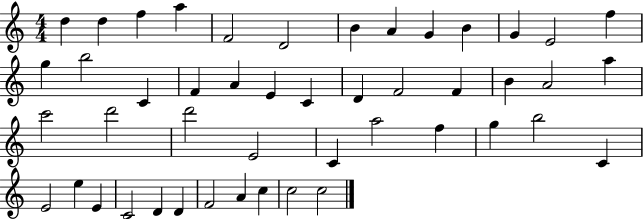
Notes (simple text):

D5/q D5/q F5/q A5/q F4/h D4/h B4/q A4/q G4/q B4/q G4/q E4/h F5/q G5/q B5/h C4/q F4/q A4/q E4/q C4/q D4/q F4/h F4/q B4/q A4/h A5/q C6/h D6/h D6/h E4/h C4/q A5/h F5/q G5/q B5/h C4/q E4/h E5/q E4/q C4/h D4/q D4/q F4/h A4/q C5/q C5/h C5/h